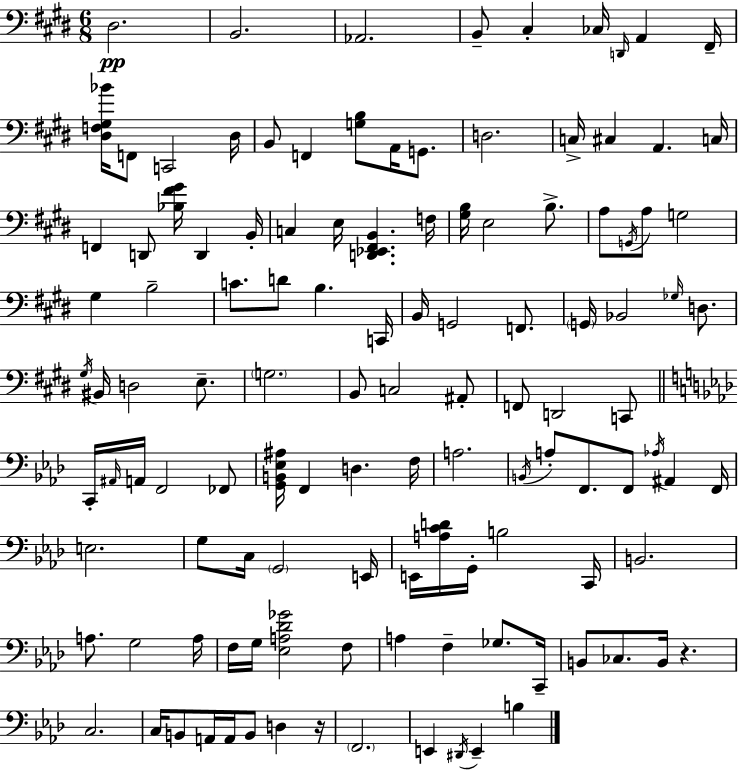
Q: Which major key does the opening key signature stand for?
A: E major